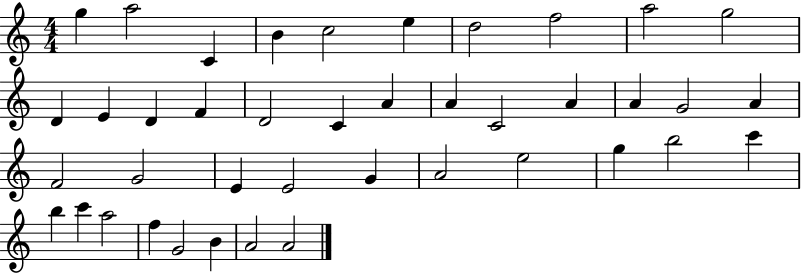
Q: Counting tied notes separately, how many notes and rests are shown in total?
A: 41